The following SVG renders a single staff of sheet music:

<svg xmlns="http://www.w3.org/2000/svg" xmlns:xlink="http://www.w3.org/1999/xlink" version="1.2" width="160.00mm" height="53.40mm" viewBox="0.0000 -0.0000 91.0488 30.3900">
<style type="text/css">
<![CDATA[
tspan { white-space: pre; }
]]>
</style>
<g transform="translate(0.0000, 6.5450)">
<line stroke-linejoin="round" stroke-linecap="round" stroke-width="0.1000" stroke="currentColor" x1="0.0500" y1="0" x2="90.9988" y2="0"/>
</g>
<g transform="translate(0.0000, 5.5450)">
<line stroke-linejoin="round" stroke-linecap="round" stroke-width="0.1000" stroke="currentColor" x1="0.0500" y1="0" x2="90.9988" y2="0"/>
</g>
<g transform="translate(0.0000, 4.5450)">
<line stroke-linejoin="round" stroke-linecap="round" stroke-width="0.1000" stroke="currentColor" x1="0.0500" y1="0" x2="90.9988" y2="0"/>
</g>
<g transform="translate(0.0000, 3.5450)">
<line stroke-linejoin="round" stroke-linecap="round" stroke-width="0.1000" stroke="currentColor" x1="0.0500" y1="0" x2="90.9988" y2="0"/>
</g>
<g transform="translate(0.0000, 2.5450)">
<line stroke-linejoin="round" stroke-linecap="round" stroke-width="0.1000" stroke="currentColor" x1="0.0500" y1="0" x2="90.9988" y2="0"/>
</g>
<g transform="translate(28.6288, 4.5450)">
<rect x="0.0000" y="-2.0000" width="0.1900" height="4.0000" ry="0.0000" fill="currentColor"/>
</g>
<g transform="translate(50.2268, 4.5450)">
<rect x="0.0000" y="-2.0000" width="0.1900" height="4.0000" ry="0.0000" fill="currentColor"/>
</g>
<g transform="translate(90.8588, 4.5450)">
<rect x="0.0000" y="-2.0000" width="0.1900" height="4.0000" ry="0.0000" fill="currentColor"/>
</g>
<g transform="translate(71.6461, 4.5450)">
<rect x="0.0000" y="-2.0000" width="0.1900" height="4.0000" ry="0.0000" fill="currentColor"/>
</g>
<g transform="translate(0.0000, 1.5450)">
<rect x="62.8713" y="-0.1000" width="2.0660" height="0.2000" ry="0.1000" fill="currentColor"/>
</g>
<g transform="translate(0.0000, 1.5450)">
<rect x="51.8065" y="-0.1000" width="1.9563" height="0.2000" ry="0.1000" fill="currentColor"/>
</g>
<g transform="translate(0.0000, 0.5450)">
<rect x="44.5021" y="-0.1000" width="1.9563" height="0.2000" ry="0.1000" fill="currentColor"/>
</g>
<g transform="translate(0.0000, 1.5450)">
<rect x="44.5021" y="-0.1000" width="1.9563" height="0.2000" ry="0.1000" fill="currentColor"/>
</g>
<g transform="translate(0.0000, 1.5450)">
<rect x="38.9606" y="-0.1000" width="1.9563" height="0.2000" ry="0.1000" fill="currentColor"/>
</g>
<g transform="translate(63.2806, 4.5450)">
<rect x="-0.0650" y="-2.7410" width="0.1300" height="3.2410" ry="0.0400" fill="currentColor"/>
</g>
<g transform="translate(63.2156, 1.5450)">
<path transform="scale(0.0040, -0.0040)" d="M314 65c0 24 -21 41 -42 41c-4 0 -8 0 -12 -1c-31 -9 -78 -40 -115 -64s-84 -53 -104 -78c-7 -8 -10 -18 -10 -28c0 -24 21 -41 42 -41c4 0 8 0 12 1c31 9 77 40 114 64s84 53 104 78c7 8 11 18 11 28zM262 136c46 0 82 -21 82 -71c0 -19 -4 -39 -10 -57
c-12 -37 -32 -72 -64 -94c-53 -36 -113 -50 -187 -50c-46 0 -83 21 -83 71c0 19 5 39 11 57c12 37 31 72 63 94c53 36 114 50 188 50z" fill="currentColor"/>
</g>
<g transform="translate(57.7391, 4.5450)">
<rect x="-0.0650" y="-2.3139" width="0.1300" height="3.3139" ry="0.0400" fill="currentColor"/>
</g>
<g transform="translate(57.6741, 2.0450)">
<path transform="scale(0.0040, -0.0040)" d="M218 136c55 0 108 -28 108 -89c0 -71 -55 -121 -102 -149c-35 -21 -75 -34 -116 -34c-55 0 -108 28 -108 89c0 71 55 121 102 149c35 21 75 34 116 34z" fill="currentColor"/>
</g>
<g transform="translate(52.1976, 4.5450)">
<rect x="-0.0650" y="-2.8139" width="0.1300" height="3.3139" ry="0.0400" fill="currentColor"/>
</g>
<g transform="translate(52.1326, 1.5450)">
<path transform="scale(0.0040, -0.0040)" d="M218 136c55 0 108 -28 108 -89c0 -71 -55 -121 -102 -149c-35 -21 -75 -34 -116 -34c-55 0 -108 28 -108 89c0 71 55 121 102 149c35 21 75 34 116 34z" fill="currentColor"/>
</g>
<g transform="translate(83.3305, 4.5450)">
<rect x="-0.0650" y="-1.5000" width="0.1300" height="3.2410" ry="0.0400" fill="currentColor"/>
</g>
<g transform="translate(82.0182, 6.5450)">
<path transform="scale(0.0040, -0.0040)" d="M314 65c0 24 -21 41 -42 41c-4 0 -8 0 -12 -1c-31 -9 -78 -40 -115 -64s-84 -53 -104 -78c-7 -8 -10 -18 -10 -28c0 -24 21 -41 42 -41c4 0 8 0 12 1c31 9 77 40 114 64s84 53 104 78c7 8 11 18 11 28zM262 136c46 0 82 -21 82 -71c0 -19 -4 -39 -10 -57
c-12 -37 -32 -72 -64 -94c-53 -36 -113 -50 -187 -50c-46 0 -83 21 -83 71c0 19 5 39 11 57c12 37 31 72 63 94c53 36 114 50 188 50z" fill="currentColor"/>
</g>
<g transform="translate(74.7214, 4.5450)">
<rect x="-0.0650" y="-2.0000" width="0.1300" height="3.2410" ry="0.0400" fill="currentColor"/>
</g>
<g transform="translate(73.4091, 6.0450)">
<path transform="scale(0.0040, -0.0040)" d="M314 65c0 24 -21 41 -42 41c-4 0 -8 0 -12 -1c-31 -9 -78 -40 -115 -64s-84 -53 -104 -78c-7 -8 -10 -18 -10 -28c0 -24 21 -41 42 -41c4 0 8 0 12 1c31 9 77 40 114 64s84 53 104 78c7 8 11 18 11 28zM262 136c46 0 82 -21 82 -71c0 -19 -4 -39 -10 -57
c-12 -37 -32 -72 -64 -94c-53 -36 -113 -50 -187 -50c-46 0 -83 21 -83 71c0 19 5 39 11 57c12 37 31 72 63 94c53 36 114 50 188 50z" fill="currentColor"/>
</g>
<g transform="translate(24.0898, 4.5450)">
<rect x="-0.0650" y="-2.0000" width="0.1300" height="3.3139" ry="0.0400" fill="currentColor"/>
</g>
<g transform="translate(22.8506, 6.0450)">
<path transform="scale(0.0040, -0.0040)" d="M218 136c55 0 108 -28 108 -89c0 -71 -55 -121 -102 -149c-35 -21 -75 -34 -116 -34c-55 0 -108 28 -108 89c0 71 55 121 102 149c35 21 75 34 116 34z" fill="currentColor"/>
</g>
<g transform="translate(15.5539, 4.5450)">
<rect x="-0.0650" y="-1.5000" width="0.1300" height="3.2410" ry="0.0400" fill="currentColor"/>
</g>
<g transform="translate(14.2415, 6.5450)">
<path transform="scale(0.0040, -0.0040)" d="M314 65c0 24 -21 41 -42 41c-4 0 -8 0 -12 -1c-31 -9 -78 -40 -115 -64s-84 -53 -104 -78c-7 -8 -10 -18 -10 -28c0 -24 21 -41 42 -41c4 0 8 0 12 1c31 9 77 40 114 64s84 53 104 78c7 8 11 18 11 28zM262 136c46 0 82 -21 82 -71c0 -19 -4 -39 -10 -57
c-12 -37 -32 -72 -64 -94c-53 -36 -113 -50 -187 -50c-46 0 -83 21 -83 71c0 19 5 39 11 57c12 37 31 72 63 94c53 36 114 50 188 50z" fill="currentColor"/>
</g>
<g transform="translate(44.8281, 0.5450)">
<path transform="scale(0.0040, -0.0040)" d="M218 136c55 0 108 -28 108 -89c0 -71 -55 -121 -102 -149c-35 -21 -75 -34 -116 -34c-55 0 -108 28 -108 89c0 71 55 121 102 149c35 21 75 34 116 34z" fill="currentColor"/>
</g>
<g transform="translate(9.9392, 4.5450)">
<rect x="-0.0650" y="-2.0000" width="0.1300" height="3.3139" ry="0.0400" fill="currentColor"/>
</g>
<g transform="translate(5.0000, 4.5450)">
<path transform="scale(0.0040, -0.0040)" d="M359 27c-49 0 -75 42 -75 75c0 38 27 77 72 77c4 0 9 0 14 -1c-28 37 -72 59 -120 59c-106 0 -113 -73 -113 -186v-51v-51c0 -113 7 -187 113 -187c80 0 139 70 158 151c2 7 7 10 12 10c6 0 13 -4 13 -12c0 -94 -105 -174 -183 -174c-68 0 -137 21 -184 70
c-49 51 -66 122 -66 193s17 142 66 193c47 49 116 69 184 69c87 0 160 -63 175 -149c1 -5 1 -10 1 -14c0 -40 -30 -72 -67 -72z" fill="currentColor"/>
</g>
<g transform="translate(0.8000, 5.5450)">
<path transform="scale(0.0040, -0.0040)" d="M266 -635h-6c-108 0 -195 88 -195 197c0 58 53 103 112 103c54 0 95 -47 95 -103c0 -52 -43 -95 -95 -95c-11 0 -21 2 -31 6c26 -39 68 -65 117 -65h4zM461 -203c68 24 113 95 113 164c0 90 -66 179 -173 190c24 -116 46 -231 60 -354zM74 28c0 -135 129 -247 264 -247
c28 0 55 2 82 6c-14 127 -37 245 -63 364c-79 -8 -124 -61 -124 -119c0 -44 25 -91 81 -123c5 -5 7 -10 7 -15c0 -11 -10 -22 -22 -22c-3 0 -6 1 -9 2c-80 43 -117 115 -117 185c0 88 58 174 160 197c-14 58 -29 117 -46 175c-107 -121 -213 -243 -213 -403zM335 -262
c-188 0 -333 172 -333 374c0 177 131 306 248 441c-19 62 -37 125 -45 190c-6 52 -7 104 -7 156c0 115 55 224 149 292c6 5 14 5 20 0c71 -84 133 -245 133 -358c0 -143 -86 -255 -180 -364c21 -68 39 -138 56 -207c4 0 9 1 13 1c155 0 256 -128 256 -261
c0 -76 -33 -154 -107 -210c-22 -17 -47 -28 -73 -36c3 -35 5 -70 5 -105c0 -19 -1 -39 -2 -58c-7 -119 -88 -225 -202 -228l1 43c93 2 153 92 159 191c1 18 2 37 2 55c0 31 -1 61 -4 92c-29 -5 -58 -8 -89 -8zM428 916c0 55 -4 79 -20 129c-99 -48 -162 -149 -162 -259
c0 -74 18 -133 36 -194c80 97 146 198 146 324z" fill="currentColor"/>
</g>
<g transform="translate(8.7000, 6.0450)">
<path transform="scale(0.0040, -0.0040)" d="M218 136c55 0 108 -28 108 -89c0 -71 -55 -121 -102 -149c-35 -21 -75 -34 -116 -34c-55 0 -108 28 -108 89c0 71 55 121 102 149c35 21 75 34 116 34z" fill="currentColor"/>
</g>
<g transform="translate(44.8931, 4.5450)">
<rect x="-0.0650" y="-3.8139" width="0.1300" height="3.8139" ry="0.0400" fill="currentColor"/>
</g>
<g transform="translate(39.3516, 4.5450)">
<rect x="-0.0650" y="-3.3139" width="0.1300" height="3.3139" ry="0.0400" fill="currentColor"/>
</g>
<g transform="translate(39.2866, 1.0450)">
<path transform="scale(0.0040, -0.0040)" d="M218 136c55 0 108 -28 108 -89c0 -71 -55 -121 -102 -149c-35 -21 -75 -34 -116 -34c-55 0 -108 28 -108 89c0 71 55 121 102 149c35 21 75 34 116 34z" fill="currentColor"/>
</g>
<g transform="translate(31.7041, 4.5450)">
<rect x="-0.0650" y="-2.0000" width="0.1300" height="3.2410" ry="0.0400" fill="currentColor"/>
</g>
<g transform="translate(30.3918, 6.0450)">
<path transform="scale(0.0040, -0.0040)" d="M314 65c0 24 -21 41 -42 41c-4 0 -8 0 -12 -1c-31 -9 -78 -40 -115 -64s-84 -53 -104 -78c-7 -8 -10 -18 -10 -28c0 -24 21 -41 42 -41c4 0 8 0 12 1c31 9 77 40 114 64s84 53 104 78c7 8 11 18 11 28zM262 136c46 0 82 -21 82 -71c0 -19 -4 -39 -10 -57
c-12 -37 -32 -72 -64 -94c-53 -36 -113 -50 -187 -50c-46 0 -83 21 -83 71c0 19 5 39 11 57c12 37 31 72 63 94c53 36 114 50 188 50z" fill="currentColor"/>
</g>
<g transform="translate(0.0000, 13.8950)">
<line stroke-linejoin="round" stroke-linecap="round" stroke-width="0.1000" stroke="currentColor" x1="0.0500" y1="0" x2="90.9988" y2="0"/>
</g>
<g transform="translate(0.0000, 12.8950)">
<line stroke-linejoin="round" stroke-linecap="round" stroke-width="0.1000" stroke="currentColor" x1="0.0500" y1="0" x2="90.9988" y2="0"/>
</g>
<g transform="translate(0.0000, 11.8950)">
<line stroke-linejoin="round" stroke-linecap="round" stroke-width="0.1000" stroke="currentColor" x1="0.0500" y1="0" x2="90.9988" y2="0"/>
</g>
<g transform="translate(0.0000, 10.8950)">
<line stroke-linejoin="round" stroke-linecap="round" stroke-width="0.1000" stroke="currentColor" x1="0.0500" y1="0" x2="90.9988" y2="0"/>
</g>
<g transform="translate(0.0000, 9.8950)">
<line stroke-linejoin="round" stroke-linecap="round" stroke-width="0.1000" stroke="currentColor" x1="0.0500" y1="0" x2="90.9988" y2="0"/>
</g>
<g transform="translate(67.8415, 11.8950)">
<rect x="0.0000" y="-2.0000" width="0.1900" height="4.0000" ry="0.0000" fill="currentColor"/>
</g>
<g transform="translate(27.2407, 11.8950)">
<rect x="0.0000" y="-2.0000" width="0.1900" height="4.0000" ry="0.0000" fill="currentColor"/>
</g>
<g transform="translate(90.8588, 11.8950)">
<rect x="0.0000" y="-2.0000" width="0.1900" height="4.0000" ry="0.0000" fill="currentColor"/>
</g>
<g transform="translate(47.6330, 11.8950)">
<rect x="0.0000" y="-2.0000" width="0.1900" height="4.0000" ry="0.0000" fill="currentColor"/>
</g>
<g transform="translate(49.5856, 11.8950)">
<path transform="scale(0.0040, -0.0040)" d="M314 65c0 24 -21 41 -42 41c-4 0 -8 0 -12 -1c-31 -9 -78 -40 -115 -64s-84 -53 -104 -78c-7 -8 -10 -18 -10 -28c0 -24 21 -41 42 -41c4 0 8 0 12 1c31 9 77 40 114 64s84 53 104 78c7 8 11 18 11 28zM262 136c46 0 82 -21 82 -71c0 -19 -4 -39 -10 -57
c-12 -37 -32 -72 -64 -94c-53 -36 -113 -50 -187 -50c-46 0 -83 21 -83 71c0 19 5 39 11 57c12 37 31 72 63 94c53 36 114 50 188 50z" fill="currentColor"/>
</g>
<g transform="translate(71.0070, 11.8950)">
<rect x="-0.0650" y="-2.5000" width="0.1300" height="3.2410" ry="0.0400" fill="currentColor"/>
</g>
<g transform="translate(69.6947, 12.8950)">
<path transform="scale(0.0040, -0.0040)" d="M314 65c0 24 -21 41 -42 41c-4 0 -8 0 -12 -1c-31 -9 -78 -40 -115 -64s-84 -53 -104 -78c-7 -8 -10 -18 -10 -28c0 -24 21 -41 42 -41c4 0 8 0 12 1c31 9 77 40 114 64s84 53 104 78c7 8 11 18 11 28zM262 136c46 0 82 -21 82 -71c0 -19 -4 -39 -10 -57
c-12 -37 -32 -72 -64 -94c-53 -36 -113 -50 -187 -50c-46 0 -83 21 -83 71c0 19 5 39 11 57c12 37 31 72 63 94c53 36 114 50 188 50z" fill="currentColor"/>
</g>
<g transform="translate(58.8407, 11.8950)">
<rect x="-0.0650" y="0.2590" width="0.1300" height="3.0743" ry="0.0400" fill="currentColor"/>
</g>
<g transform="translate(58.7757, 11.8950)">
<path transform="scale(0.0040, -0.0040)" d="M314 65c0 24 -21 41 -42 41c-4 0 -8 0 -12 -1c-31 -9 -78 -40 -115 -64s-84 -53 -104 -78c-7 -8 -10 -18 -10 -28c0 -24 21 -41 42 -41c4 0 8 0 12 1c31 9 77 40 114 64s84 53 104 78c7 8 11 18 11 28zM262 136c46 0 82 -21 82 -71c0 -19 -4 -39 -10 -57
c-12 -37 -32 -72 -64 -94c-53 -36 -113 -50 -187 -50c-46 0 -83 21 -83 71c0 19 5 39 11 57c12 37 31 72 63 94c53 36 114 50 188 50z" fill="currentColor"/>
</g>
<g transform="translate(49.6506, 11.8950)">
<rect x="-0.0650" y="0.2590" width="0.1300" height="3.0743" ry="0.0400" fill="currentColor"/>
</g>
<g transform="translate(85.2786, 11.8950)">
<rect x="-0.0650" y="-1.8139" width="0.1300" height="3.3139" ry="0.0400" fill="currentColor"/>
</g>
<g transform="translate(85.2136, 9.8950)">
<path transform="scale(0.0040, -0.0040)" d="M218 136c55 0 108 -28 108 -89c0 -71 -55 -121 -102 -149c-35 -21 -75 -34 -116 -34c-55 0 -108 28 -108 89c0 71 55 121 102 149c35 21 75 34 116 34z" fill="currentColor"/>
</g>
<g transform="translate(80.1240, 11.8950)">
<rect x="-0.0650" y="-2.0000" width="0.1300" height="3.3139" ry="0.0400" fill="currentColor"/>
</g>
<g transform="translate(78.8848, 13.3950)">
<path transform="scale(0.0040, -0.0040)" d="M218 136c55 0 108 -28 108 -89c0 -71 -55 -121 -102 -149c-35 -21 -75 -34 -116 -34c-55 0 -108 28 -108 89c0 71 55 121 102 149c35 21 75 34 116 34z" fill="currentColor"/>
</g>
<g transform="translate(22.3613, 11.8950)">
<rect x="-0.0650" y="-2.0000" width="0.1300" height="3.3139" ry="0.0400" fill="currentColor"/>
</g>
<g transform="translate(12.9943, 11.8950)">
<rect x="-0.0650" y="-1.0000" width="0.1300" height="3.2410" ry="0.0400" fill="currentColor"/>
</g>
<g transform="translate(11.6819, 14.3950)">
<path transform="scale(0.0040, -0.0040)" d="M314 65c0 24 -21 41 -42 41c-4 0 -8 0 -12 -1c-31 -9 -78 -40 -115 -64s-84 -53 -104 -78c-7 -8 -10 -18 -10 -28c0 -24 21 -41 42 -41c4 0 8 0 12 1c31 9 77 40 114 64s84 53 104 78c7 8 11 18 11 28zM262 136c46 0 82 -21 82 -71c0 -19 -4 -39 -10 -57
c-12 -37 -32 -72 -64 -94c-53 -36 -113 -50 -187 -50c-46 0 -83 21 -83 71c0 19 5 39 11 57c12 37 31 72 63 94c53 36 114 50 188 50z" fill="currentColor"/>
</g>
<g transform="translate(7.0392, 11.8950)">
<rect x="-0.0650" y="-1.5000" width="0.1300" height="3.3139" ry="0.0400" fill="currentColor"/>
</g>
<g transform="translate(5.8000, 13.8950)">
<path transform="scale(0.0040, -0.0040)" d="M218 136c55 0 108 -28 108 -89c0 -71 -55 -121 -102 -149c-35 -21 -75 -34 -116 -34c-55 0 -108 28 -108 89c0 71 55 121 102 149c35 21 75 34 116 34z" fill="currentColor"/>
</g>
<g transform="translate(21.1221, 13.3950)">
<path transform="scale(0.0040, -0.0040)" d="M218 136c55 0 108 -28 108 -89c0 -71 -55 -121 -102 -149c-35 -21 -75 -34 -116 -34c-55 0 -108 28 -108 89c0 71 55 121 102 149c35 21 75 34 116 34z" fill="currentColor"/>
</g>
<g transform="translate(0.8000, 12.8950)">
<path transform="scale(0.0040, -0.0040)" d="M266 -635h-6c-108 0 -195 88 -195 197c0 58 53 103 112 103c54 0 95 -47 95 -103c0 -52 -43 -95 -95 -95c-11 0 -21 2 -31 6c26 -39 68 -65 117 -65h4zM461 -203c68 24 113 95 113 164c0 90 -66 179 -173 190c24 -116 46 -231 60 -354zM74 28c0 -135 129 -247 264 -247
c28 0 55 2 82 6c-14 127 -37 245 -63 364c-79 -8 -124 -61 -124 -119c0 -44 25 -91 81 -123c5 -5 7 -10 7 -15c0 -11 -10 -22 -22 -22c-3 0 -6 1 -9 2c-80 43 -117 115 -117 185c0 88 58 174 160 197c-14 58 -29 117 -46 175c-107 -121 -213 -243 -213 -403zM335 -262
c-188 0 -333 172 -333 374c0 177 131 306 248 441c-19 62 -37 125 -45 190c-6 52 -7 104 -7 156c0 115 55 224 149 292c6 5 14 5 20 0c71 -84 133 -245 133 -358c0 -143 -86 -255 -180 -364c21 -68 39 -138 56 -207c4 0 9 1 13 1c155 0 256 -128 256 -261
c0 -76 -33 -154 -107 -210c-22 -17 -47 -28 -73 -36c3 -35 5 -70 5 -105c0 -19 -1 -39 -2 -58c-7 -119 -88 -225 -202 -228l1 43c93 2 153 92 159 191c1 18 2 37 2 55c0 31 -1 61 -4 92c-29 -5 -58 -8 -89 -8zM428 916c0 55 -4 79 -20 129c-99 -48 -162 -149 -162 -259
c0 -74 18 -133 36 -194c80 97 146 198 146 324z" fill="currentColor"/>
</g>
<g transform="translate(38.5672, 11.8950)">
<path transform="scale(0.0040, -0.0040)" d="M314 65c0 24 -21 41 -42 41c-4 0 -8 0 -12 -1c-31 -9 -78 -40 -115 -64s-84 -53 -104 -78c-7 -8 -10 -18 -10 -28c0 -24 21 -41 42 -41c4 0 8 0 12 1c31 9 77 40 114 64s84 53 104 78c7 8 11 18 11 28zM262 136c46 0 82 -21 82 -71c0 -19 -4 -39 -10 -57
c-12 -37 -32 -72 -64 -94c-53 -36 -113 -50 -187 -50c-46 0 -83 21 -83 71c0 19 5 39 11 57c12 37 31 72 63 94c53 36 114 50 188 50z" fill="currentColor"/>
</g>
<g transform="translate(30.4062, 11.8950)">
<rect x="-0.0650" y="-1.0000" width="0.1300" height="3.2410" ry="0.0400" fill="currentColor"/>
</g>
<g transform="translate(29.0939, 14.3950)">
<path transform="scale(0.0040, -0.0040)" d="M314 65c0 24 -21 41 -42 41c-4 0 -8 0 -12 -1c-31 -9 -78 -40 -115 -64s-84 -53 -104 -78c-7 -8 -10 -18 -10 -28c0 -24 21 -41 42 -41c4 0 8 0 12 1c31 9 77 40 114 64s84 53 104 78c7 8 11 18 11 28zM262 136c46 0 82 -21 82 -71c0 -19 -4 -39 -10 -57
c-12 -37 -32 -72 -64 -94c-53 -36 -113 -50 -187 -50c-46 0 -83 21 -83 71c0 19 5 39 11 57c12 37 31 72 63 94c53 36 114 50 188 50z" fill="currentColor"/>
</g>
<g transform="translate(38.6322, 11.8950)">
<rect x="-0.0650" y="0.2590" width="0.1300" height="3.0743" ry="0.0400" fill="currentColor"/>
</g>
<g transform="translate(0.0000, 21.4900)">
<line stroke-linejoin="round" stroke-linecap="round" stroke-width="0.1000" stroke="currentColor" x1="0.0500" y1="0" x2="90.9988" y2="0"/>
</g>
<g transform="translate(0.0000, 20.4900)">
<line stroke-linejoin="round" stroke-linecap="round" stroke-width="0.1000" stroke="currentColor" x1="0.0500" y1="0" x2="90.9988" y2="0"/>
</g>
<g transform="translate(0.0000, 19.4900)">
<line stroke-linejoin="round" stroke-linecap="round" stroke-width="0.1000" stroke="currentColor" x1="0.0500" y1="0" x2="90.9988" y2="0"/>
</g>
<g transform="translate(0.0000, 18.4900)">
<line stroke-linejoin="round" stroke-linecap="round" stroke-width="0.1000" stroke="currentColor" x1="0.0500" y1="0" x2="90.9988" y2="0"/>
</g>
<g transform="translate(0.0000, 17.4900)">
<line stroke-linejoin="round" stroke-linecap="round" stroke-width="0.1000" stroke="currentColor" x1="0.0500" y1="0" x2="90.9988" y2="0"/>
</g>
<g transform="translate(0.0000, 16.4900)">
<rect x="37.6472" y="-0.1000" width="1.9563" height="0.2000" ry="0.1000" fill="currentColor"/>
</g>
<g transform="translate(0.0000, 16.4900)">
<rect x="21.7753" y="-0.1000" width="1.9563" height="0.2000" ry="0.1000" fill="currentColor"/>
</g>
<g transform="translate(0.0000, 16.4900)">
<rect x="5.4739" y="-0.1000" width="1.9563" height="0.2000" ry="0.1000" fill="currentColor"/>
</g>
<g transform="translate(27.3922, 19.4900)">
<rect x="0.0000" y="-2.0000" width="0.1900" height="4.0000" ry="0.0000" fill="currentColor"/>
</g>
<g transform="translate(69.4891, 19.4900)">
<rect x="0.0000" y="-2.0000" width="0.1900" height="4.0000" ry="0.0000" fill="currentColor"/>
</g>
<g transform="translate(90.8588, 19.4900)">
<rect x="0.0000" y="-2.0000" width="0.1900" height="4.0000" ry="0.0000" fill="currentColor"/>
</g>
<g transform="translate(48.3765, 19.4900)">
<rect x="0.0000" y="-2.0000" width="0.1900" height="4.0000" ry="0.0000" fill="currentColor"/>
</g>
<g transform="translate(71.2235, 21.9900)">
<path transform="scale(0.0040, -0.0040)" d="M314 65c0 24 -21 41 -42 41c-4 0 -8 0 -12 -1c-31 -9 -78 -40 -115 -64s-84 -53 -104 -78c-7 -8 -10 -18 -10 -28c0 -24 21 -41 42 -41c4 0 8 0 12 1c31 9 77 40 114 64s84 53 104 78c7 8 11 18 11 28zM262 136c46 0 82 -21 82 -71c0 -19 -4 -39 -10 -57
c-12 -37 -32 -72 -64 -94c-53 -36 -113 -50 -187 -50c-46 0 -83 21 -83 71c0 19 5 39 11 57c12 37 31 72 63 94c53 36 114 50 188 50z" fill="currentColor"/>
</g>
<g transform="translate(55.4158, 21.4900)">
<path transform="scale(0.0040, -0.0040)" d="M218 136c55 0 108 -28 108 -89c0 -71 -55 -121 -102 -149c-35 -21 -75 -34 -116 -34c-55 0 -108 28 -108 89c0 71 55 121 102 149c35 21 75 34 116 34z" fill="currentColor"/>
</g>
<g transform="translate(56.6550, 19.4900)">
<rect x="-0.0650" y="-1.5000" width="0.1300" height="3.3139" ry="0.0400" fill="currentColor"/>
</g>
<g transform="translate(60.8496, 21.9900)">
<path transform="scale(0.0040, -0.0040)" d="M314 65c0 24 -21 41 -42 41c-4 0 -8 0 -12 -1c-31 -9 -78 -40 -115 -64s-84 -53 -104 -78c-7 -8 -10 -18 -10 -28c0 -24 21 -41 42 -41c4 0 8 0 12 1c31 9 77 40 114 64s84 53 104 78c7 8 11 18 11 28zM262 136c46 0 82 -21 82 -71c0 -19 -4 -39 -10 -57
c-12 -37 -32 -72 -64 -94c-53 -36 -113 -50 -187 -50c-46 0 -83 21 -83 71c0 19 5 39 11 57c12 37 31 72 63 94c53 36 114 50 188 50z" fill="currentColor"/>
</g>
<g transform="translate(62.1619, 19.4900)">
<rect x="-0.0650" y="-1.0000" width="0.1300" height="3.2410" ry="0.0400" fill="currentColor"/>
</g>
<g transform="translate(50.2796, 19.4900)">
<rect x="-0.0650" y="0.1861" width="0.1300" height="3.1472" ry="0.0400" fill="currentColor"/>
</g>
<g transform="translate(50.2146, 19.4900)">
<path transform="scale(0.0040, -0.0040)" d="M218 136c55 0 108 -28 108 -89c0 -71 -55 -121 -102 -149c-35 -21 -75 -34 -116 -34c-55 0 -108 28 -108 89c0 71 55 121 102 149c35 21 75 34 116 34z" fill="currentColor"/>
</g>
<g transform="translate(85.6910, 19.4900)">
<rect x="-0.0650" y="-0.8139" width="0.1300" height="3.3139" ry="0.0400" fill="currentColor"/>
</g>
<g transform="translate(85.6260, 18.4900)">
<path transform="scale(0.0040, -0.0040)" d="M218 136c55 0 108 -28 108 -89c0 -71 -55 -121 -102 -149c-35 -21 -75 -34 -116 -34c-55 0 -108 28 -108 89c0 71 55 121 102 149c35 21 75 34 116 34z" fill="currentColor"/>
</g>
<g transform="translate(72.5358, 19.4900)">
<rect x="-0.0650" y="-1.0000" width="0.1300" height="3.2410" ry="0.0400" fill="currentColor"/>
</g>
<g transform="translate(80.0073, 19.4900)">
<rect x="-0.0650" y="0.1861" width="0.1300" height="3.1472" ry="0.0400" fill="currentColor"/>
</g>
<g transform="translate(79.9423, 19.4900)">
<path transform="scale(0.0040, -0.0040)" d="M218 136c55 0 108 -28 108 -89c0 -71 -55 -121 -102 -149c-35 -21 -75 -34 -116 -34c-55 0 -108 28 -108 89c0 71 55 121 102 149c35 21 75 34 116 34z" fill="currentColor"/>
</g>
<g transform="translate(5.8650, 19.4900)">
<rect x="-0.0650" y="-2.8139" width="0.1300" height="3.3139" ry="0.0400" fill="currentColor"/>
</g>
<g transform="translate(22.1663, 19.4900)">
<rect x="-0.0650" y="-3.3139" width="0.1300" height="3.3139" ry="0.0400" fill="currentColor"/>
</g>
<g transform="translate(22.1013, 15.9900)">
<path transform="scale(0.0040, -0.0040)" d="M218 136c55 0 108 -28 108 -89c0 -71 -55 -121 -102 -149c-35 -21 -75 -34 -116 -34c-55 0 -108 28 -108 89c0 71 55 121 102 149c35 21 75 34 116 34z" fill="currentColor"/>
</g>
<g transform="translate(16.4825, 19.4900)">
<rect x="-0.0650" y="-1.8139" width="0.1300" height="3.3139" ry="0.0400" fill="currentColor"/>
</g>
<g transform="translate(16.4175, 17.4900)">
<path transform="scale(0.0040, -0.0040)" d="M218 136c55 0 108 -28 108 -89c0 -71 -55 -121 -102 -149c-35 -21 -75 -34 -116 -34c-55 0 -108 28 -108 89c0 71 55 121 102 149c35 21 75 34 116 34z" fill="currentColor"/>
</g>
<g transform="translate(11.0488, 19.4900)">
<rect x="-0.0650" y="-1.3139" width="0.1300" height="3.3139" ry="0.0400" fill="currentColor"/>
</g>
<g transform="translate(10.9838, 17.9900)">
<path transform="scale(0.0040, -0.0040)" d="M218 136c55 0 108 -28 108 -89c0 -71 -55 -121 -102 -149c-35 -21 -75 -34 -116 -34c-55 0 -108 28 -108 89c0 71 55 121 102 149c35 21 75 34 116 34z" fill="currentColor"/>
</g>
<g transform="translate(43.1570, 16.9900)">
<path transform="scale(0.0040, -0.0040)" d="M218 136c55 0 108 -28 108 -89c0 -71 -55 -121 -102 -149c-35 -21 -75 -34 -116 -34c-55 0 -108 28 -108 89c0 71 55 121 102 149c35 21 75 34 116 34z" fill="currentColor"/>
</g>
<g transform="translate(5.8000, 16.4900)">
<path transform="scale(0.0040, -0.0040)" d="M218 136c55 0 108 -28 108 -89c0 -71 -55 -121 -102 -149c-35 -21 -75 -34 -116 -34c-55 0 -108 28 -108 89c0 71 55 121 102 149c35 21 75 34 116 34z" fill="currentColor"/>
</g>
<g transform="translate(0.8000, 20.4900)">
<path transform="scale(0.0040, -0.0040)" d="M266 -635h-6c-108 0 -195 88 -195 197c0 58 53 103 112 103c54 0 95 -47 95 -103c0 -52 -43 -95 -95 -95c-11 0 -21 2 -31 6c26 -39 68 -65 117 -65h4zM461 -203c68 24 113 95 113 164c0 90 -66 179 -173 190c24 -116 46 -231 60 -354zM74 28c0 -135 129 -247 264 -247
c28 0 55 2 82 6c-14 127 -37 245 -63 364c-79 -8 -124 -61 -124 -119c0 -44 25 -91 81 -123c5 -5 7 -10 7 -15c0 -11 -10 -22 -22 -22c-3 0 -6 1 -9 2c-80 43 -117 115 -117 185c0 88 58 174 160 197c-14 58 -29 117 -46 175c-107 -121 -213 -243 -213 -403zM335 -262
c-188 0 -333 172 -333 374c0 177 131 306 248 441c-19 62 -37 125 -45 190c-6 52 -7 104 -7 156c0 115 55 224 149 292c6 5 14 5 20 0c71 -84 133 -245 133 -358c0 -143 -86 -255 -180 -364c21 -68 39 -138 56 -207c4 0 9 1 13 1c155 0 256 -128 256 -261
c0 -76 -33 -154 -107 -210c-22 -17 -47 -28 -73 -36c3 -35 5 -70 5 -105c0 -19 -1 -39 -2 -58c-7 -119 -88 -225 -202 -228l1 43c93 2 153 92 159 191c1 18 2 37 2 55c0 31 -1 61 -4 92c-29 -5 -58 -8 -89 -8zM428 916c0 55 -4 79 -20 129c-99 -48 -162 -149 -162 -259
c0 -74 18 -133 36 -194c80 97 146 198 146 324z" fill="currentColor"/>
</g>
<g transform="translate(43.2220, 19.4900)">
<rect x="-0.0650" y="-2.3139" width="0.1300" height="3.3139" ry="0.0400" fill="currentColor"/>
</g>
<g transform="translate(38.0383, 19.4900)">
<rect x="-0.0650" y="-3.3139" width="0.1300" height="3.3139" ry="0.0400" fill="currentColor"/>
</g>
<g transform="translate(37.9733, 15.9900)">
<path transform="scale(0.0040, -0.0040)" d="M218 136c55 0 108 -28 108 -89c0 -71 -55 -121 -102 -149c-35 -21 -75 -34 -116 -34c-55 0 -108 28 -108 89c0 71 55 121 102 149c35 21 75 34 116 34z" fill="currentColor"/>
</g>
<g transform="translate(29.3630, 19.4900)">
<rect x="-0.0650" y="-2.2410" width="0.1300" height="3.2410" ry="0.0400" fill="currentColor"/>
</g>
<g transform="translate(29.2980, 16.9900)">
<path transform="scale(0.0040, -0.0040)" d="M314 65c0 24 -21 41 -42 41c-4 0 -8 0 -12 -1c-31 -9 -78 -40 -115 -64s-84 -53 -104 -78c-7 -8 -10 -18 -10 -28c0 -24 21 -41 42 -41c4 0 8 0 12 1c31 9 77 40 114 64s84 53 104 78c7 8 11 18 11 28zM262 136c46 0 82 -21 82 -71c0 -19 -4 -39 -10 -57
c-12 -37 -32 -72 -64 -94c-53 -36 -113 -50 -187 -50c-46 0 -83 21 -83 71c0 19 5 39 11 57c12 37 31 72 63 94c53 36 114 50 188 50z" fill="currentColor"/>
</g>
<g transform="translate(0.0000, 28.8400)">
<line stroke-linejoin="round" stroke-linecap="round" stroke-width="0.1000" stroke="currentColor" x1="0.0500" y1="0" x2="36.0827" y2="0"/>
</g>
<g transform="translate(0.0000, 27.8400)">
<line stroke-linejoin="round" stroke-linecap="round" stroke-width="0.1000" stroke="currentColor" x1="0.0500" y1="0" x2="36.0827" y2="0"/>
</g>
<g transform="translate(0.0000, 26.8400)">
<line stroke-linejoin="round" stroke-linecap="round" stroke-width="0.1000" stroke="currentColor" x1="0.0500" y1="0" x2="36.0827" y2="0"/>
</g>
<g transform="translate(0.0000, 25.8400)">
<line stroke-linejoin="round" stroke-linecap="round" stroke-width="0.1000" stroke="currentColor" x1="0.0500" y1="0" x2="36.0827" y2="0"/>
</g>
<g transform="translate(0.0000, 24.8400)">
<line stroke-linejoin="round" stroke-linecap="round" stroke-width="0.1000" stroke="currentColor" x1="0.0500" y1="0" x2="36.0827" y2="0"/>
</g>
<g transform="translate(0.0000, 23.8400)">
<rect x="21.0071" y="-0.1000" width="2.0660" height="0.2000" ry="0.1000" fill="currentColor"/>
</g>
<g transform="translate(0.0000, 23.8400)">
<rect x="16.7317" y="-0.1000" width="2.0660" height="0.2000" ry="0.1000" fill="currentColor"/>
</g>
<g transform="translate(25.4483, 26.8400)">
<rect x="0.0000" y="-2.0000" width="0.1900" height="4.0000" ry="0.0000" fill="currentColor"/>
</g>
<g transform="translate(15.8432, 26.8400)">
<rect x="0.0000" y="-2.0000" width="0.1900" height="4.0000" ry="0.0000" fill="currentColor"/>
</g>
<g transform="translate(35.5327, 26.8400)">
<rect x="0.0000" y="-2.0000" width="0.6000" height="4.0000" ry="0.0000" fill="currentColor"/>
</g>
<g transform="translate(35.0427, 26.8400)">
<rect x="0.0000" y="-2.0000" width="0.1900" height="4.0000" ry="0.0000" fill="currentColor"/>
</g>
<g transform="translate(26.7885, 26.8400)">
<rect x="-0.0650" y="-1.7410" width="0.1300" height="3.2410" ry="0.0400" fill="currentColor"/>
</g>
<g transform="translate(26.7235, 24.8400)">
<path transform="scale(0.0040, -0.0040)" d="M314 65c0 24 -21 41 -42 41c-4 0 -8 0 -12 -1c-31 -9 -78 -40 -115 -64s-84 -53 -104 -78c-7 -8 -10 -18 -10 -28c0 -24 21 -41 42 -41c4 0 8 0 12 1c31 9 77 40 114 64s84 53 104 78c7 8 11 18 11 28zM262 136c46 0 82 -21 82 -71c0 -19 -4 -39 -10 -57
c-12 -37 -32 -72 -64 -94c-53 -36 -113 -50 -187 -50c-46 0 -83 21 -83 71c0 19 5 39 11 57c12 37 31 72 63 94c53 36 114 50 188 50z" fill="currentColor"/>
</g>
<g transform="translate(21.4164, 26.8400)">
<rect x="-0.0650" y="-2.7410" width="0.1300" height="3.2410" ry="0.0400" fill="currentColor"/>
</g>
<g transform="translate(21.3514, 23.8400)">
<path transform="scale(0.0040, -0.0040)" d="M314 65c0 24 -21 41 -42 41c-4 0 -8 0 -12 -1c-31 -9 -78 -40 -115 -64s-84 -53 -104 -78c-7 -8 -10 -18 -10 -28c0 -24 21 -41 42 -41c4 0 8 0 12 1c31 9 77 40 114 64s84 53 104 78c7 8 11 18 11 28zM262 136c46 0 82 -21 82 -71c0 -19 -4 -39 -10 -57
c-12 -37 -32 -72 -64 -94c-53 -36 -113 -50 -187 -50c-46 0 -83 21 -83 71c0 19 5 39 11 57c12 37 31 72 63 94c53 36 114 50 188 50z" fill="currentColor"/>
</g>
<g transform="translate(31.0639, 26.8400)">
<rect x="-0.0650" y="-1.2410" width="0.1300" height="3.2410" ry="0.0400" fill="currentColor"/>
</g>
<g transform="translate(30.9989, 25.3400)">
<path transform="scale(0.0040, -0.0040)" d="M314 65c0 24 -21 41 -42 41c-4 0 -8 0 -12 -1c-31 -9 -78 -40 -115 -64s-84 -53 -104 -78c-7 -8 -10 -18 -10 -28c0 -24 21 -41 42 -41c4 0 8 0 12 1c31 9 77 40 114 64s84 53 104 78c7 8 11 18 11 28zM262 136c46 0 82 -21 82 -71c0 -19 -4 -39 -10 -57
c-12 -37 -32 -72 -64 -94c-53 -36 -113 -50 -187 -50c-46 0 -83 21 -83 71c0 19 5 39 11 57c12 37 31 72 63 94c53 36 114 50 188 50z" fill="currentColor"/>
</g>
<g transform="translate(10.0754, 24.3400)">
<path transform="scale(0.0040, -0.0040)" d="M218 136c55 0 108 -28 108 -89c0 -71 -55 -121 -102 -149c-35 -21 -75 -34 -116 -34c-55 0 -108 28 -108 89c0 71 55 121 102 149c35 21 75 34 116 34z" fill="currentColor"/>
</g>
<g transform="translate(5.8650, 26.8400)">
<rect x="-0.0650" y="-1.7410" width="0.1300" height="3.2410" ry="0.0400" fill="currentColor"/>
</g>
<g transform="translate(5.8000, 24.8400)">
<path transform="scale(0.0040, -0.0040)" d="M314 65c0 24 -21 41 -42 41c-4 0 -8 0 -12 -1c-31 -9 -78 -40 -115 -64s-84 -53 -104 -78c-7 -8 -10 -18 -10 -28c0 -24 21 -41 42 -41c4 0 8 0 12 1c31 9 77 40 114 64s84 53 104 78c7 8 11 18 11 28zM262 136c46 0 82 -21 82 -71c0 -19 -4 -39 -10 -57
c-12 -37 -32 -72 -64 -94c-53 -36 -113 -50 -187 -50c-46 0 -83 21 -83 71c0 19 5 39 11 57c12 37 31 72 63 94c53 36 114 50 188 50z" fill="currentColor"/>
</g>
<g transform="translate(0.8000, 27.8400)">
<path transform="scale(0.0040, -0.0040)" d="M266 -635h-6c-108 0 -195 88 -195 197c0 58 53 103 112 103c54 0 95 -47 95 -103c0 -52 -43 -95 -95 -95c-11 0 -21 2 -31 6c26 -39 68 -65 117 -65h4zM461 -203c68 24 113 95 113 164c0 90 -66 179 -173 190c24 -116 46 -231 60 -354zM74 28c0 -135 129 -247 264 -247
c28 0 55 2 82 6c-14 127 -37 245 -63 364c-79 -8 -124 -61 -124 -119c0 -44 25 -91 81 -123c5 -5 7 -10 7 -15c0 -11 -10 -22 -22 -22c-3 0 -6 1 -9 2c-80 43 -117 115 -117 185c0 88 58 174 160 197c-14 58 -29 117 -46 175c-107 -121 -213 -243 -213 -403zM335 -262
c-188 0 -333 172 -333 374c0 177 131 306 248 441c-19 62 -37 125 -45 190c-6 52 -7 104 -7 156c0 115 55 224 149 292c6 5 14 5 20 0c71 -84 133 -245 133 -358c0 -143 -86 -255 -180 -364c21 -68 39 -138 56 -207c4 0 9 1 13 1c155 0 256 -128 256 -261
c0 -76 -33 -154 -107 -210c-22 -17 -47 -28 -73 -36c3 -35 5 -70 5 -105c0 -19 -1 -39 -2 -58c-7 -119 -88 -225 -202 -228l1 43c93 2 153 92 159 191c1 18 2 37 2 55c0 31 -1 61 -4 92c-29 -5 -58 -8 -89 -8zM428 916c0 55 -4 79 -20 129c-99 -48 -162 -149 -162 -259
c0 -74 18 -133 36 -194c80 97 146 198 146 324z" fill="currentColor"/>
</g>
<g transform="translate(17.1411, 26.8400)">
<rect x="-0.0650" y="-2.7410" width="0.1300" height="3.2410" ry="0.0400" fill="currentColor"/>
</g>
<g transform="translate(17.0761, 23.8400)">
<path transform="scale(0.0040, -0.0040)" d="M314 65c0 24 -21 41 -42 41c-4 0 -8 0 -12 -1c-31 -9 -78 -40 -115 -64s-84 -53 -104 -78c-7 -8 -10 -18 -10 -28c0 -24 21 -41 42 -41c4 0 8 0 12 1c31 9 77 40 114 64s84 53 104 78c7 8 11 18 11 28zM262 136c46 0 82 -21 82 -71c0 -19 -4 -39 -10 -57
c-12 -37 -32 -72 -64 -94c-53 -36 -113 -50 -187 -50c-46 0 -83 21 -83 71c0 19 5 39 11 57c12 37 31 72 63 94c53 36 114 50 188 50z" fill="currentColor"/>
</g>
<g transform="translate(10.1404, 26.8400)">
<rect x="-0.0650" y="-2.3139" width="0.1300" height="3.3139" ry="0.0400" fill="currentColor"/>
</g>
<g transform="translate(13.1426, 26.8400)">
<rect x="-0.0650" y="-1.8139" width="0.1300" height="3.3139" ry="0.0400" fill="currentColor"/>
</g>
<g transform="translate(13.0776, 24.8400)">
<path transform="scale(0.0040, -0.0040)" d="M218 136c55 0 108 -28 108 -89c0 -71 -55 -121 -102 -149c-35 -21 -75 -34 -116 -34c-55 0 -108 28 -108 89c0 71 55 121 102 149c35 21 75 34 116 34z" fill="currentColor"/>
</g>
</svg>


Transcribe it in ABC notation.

X:1
T:
M:C
L:1/8
K:C
F2 E4 F2 | F4 b2 c'2 | a2 g2 a4 | F4 E4 |
E2 D4 F2 | D4 B4 | B4 B4 | G4 F2 f2 |
a2 e2 f2 b2 | g4 b2 g2 | B2 E2 D4 | D4 B2 d2 |
f4 g2 f2 | a4 a4 | f4 e4 |]